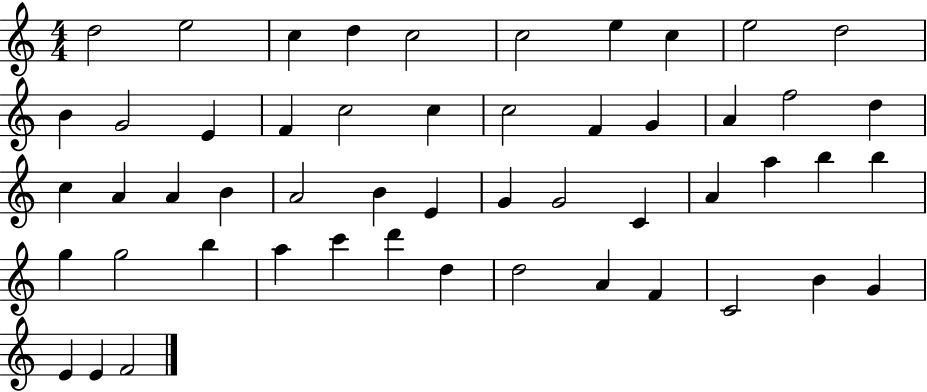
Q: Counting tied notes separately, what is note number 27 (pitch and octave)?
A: A4